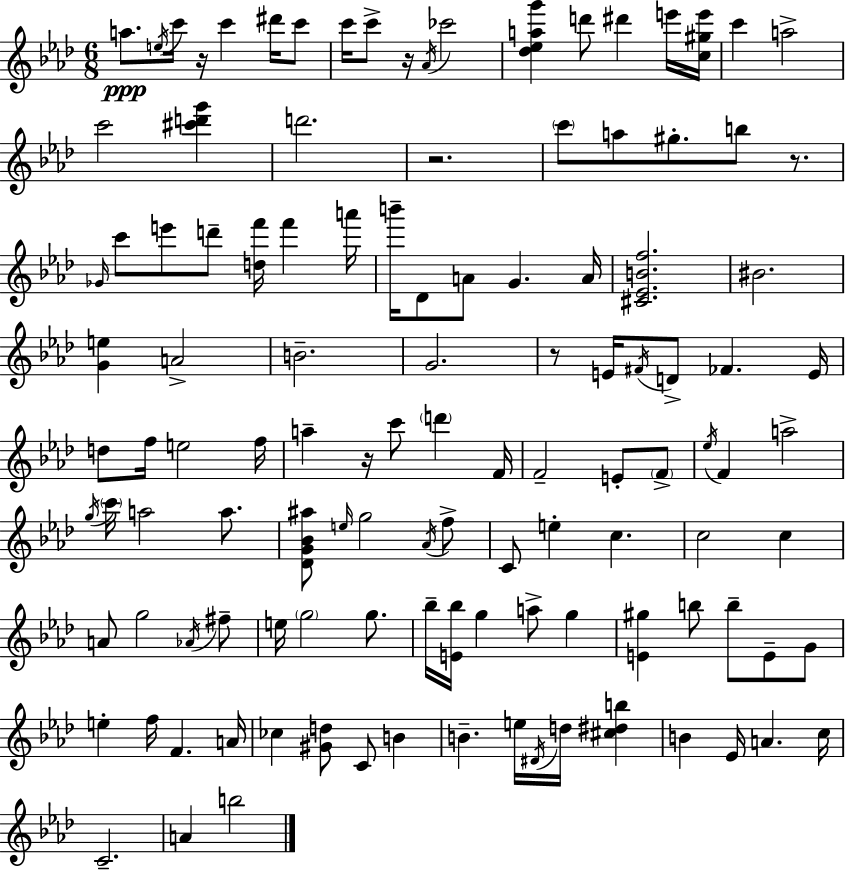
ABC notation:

X:1
T:
M:6/8
L:1/8
K:Ab
!ppp!=a3/2 {/=e/2} c'/2 z/2 c'2 ^d'/2 c' | c'/2 !accent!c' z/2 {/A/2} _c'4 | [de=ag']2 =d' ^d'2 =e'/2 [c^g=e']/2 | c'2 !accent!=a4 |
c'4 [^c'=d'g']2 | =d'6 | z6 | c' =a .^g3/2 =b z3/2 |
{_G/2} c' =e' !tenuto!=d' [=df']/2 f'2 =a'/2 | !tenuto!=b'/2 D =A G3 =A/2 | [^CE=Bf]6 | ^B6 |
[G=e]2 !accent!=A4 | !tenuto!=B6 | G6 | z =E/2 {/^F/2} !accent!=D _F3 =E/2 |
=d f/2 =e4 f/2 | !tenuto!=a2 z/2 c' =d'2 F/2 | !tenuto!F4 .=E !accent!F | {/e/2} F2 !accent!=a4 |
{/g/2} c'/2 =a4 =a3/2 | [DGB^a] {=e/2} g4 {/_A/2} !accent!f | C .=e2 c3 | c4 c2 |
=A g4 {/_A/2} !tenuto!^f | =e/2 g4 g3/2 | !tenuto!b/2 [=Eb]/2 g2 !accent!=a g2 | [=E^g]2 =b !tenuto!=b !tenuto!=E =G |
.=e2 f/2 F3 =A/2 | _c2 [^G=d] =C =B2 | !tenuto!=B3 =e/2 {/^D/2} =d/2 [^c^d=b]2 | =B2 E/2 =A3 c/2 |
!tenuto!C6 | =A2 =b4 |]